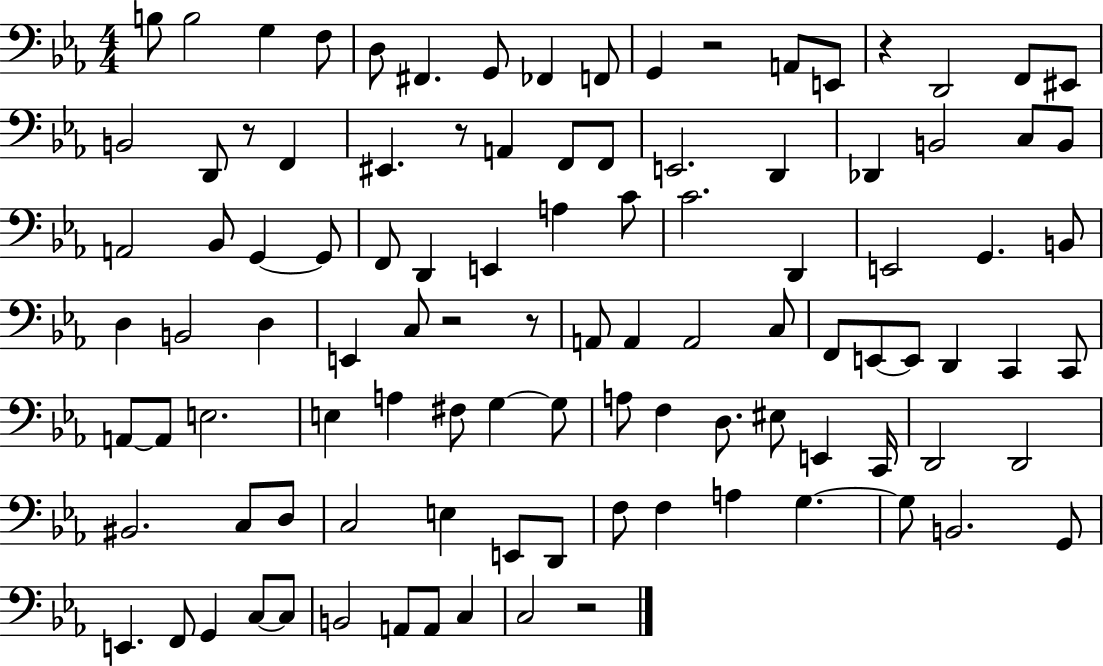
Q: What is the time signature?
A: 4/4